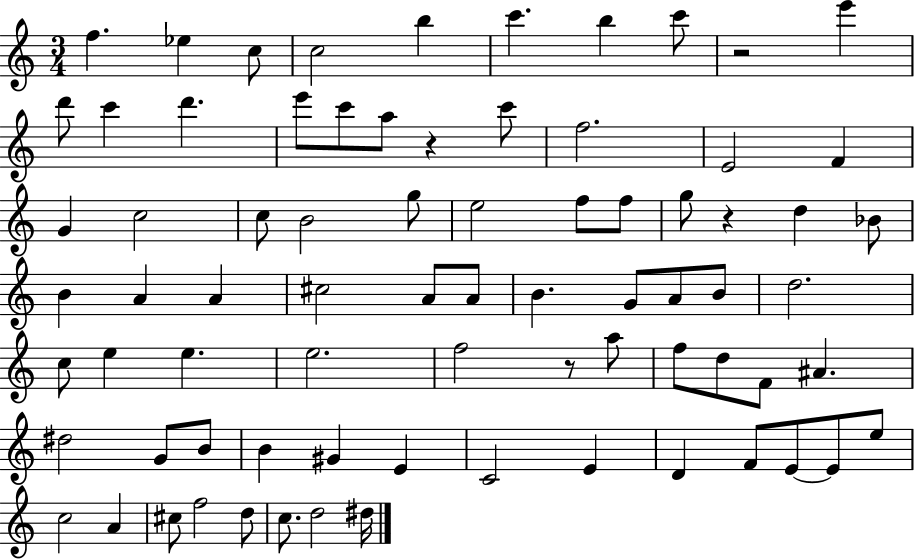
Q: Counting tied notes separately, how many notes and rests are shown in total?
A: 76